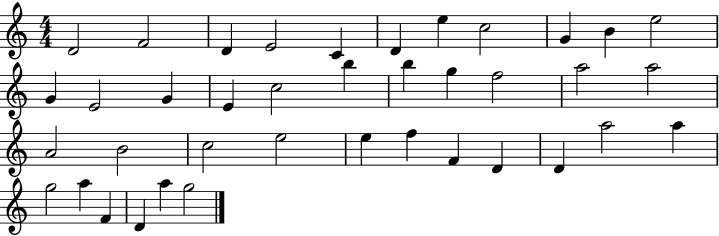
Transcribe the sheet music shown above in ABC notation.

X:1
T:
M:4/4
L:1/8
K:C
D4 F4 | D2 E4 C2 | D2 e2 c4 | G2 B2 e4 |
G2 E4 G2 | E2 c4 b2 | b2 g2 f4 | a4 a4 |
A4 B4 | c4 e4 | e2 f2 F2 D2 | D2 a4 a2 |
g4 a2 F2 | D2 a2 g4 |]